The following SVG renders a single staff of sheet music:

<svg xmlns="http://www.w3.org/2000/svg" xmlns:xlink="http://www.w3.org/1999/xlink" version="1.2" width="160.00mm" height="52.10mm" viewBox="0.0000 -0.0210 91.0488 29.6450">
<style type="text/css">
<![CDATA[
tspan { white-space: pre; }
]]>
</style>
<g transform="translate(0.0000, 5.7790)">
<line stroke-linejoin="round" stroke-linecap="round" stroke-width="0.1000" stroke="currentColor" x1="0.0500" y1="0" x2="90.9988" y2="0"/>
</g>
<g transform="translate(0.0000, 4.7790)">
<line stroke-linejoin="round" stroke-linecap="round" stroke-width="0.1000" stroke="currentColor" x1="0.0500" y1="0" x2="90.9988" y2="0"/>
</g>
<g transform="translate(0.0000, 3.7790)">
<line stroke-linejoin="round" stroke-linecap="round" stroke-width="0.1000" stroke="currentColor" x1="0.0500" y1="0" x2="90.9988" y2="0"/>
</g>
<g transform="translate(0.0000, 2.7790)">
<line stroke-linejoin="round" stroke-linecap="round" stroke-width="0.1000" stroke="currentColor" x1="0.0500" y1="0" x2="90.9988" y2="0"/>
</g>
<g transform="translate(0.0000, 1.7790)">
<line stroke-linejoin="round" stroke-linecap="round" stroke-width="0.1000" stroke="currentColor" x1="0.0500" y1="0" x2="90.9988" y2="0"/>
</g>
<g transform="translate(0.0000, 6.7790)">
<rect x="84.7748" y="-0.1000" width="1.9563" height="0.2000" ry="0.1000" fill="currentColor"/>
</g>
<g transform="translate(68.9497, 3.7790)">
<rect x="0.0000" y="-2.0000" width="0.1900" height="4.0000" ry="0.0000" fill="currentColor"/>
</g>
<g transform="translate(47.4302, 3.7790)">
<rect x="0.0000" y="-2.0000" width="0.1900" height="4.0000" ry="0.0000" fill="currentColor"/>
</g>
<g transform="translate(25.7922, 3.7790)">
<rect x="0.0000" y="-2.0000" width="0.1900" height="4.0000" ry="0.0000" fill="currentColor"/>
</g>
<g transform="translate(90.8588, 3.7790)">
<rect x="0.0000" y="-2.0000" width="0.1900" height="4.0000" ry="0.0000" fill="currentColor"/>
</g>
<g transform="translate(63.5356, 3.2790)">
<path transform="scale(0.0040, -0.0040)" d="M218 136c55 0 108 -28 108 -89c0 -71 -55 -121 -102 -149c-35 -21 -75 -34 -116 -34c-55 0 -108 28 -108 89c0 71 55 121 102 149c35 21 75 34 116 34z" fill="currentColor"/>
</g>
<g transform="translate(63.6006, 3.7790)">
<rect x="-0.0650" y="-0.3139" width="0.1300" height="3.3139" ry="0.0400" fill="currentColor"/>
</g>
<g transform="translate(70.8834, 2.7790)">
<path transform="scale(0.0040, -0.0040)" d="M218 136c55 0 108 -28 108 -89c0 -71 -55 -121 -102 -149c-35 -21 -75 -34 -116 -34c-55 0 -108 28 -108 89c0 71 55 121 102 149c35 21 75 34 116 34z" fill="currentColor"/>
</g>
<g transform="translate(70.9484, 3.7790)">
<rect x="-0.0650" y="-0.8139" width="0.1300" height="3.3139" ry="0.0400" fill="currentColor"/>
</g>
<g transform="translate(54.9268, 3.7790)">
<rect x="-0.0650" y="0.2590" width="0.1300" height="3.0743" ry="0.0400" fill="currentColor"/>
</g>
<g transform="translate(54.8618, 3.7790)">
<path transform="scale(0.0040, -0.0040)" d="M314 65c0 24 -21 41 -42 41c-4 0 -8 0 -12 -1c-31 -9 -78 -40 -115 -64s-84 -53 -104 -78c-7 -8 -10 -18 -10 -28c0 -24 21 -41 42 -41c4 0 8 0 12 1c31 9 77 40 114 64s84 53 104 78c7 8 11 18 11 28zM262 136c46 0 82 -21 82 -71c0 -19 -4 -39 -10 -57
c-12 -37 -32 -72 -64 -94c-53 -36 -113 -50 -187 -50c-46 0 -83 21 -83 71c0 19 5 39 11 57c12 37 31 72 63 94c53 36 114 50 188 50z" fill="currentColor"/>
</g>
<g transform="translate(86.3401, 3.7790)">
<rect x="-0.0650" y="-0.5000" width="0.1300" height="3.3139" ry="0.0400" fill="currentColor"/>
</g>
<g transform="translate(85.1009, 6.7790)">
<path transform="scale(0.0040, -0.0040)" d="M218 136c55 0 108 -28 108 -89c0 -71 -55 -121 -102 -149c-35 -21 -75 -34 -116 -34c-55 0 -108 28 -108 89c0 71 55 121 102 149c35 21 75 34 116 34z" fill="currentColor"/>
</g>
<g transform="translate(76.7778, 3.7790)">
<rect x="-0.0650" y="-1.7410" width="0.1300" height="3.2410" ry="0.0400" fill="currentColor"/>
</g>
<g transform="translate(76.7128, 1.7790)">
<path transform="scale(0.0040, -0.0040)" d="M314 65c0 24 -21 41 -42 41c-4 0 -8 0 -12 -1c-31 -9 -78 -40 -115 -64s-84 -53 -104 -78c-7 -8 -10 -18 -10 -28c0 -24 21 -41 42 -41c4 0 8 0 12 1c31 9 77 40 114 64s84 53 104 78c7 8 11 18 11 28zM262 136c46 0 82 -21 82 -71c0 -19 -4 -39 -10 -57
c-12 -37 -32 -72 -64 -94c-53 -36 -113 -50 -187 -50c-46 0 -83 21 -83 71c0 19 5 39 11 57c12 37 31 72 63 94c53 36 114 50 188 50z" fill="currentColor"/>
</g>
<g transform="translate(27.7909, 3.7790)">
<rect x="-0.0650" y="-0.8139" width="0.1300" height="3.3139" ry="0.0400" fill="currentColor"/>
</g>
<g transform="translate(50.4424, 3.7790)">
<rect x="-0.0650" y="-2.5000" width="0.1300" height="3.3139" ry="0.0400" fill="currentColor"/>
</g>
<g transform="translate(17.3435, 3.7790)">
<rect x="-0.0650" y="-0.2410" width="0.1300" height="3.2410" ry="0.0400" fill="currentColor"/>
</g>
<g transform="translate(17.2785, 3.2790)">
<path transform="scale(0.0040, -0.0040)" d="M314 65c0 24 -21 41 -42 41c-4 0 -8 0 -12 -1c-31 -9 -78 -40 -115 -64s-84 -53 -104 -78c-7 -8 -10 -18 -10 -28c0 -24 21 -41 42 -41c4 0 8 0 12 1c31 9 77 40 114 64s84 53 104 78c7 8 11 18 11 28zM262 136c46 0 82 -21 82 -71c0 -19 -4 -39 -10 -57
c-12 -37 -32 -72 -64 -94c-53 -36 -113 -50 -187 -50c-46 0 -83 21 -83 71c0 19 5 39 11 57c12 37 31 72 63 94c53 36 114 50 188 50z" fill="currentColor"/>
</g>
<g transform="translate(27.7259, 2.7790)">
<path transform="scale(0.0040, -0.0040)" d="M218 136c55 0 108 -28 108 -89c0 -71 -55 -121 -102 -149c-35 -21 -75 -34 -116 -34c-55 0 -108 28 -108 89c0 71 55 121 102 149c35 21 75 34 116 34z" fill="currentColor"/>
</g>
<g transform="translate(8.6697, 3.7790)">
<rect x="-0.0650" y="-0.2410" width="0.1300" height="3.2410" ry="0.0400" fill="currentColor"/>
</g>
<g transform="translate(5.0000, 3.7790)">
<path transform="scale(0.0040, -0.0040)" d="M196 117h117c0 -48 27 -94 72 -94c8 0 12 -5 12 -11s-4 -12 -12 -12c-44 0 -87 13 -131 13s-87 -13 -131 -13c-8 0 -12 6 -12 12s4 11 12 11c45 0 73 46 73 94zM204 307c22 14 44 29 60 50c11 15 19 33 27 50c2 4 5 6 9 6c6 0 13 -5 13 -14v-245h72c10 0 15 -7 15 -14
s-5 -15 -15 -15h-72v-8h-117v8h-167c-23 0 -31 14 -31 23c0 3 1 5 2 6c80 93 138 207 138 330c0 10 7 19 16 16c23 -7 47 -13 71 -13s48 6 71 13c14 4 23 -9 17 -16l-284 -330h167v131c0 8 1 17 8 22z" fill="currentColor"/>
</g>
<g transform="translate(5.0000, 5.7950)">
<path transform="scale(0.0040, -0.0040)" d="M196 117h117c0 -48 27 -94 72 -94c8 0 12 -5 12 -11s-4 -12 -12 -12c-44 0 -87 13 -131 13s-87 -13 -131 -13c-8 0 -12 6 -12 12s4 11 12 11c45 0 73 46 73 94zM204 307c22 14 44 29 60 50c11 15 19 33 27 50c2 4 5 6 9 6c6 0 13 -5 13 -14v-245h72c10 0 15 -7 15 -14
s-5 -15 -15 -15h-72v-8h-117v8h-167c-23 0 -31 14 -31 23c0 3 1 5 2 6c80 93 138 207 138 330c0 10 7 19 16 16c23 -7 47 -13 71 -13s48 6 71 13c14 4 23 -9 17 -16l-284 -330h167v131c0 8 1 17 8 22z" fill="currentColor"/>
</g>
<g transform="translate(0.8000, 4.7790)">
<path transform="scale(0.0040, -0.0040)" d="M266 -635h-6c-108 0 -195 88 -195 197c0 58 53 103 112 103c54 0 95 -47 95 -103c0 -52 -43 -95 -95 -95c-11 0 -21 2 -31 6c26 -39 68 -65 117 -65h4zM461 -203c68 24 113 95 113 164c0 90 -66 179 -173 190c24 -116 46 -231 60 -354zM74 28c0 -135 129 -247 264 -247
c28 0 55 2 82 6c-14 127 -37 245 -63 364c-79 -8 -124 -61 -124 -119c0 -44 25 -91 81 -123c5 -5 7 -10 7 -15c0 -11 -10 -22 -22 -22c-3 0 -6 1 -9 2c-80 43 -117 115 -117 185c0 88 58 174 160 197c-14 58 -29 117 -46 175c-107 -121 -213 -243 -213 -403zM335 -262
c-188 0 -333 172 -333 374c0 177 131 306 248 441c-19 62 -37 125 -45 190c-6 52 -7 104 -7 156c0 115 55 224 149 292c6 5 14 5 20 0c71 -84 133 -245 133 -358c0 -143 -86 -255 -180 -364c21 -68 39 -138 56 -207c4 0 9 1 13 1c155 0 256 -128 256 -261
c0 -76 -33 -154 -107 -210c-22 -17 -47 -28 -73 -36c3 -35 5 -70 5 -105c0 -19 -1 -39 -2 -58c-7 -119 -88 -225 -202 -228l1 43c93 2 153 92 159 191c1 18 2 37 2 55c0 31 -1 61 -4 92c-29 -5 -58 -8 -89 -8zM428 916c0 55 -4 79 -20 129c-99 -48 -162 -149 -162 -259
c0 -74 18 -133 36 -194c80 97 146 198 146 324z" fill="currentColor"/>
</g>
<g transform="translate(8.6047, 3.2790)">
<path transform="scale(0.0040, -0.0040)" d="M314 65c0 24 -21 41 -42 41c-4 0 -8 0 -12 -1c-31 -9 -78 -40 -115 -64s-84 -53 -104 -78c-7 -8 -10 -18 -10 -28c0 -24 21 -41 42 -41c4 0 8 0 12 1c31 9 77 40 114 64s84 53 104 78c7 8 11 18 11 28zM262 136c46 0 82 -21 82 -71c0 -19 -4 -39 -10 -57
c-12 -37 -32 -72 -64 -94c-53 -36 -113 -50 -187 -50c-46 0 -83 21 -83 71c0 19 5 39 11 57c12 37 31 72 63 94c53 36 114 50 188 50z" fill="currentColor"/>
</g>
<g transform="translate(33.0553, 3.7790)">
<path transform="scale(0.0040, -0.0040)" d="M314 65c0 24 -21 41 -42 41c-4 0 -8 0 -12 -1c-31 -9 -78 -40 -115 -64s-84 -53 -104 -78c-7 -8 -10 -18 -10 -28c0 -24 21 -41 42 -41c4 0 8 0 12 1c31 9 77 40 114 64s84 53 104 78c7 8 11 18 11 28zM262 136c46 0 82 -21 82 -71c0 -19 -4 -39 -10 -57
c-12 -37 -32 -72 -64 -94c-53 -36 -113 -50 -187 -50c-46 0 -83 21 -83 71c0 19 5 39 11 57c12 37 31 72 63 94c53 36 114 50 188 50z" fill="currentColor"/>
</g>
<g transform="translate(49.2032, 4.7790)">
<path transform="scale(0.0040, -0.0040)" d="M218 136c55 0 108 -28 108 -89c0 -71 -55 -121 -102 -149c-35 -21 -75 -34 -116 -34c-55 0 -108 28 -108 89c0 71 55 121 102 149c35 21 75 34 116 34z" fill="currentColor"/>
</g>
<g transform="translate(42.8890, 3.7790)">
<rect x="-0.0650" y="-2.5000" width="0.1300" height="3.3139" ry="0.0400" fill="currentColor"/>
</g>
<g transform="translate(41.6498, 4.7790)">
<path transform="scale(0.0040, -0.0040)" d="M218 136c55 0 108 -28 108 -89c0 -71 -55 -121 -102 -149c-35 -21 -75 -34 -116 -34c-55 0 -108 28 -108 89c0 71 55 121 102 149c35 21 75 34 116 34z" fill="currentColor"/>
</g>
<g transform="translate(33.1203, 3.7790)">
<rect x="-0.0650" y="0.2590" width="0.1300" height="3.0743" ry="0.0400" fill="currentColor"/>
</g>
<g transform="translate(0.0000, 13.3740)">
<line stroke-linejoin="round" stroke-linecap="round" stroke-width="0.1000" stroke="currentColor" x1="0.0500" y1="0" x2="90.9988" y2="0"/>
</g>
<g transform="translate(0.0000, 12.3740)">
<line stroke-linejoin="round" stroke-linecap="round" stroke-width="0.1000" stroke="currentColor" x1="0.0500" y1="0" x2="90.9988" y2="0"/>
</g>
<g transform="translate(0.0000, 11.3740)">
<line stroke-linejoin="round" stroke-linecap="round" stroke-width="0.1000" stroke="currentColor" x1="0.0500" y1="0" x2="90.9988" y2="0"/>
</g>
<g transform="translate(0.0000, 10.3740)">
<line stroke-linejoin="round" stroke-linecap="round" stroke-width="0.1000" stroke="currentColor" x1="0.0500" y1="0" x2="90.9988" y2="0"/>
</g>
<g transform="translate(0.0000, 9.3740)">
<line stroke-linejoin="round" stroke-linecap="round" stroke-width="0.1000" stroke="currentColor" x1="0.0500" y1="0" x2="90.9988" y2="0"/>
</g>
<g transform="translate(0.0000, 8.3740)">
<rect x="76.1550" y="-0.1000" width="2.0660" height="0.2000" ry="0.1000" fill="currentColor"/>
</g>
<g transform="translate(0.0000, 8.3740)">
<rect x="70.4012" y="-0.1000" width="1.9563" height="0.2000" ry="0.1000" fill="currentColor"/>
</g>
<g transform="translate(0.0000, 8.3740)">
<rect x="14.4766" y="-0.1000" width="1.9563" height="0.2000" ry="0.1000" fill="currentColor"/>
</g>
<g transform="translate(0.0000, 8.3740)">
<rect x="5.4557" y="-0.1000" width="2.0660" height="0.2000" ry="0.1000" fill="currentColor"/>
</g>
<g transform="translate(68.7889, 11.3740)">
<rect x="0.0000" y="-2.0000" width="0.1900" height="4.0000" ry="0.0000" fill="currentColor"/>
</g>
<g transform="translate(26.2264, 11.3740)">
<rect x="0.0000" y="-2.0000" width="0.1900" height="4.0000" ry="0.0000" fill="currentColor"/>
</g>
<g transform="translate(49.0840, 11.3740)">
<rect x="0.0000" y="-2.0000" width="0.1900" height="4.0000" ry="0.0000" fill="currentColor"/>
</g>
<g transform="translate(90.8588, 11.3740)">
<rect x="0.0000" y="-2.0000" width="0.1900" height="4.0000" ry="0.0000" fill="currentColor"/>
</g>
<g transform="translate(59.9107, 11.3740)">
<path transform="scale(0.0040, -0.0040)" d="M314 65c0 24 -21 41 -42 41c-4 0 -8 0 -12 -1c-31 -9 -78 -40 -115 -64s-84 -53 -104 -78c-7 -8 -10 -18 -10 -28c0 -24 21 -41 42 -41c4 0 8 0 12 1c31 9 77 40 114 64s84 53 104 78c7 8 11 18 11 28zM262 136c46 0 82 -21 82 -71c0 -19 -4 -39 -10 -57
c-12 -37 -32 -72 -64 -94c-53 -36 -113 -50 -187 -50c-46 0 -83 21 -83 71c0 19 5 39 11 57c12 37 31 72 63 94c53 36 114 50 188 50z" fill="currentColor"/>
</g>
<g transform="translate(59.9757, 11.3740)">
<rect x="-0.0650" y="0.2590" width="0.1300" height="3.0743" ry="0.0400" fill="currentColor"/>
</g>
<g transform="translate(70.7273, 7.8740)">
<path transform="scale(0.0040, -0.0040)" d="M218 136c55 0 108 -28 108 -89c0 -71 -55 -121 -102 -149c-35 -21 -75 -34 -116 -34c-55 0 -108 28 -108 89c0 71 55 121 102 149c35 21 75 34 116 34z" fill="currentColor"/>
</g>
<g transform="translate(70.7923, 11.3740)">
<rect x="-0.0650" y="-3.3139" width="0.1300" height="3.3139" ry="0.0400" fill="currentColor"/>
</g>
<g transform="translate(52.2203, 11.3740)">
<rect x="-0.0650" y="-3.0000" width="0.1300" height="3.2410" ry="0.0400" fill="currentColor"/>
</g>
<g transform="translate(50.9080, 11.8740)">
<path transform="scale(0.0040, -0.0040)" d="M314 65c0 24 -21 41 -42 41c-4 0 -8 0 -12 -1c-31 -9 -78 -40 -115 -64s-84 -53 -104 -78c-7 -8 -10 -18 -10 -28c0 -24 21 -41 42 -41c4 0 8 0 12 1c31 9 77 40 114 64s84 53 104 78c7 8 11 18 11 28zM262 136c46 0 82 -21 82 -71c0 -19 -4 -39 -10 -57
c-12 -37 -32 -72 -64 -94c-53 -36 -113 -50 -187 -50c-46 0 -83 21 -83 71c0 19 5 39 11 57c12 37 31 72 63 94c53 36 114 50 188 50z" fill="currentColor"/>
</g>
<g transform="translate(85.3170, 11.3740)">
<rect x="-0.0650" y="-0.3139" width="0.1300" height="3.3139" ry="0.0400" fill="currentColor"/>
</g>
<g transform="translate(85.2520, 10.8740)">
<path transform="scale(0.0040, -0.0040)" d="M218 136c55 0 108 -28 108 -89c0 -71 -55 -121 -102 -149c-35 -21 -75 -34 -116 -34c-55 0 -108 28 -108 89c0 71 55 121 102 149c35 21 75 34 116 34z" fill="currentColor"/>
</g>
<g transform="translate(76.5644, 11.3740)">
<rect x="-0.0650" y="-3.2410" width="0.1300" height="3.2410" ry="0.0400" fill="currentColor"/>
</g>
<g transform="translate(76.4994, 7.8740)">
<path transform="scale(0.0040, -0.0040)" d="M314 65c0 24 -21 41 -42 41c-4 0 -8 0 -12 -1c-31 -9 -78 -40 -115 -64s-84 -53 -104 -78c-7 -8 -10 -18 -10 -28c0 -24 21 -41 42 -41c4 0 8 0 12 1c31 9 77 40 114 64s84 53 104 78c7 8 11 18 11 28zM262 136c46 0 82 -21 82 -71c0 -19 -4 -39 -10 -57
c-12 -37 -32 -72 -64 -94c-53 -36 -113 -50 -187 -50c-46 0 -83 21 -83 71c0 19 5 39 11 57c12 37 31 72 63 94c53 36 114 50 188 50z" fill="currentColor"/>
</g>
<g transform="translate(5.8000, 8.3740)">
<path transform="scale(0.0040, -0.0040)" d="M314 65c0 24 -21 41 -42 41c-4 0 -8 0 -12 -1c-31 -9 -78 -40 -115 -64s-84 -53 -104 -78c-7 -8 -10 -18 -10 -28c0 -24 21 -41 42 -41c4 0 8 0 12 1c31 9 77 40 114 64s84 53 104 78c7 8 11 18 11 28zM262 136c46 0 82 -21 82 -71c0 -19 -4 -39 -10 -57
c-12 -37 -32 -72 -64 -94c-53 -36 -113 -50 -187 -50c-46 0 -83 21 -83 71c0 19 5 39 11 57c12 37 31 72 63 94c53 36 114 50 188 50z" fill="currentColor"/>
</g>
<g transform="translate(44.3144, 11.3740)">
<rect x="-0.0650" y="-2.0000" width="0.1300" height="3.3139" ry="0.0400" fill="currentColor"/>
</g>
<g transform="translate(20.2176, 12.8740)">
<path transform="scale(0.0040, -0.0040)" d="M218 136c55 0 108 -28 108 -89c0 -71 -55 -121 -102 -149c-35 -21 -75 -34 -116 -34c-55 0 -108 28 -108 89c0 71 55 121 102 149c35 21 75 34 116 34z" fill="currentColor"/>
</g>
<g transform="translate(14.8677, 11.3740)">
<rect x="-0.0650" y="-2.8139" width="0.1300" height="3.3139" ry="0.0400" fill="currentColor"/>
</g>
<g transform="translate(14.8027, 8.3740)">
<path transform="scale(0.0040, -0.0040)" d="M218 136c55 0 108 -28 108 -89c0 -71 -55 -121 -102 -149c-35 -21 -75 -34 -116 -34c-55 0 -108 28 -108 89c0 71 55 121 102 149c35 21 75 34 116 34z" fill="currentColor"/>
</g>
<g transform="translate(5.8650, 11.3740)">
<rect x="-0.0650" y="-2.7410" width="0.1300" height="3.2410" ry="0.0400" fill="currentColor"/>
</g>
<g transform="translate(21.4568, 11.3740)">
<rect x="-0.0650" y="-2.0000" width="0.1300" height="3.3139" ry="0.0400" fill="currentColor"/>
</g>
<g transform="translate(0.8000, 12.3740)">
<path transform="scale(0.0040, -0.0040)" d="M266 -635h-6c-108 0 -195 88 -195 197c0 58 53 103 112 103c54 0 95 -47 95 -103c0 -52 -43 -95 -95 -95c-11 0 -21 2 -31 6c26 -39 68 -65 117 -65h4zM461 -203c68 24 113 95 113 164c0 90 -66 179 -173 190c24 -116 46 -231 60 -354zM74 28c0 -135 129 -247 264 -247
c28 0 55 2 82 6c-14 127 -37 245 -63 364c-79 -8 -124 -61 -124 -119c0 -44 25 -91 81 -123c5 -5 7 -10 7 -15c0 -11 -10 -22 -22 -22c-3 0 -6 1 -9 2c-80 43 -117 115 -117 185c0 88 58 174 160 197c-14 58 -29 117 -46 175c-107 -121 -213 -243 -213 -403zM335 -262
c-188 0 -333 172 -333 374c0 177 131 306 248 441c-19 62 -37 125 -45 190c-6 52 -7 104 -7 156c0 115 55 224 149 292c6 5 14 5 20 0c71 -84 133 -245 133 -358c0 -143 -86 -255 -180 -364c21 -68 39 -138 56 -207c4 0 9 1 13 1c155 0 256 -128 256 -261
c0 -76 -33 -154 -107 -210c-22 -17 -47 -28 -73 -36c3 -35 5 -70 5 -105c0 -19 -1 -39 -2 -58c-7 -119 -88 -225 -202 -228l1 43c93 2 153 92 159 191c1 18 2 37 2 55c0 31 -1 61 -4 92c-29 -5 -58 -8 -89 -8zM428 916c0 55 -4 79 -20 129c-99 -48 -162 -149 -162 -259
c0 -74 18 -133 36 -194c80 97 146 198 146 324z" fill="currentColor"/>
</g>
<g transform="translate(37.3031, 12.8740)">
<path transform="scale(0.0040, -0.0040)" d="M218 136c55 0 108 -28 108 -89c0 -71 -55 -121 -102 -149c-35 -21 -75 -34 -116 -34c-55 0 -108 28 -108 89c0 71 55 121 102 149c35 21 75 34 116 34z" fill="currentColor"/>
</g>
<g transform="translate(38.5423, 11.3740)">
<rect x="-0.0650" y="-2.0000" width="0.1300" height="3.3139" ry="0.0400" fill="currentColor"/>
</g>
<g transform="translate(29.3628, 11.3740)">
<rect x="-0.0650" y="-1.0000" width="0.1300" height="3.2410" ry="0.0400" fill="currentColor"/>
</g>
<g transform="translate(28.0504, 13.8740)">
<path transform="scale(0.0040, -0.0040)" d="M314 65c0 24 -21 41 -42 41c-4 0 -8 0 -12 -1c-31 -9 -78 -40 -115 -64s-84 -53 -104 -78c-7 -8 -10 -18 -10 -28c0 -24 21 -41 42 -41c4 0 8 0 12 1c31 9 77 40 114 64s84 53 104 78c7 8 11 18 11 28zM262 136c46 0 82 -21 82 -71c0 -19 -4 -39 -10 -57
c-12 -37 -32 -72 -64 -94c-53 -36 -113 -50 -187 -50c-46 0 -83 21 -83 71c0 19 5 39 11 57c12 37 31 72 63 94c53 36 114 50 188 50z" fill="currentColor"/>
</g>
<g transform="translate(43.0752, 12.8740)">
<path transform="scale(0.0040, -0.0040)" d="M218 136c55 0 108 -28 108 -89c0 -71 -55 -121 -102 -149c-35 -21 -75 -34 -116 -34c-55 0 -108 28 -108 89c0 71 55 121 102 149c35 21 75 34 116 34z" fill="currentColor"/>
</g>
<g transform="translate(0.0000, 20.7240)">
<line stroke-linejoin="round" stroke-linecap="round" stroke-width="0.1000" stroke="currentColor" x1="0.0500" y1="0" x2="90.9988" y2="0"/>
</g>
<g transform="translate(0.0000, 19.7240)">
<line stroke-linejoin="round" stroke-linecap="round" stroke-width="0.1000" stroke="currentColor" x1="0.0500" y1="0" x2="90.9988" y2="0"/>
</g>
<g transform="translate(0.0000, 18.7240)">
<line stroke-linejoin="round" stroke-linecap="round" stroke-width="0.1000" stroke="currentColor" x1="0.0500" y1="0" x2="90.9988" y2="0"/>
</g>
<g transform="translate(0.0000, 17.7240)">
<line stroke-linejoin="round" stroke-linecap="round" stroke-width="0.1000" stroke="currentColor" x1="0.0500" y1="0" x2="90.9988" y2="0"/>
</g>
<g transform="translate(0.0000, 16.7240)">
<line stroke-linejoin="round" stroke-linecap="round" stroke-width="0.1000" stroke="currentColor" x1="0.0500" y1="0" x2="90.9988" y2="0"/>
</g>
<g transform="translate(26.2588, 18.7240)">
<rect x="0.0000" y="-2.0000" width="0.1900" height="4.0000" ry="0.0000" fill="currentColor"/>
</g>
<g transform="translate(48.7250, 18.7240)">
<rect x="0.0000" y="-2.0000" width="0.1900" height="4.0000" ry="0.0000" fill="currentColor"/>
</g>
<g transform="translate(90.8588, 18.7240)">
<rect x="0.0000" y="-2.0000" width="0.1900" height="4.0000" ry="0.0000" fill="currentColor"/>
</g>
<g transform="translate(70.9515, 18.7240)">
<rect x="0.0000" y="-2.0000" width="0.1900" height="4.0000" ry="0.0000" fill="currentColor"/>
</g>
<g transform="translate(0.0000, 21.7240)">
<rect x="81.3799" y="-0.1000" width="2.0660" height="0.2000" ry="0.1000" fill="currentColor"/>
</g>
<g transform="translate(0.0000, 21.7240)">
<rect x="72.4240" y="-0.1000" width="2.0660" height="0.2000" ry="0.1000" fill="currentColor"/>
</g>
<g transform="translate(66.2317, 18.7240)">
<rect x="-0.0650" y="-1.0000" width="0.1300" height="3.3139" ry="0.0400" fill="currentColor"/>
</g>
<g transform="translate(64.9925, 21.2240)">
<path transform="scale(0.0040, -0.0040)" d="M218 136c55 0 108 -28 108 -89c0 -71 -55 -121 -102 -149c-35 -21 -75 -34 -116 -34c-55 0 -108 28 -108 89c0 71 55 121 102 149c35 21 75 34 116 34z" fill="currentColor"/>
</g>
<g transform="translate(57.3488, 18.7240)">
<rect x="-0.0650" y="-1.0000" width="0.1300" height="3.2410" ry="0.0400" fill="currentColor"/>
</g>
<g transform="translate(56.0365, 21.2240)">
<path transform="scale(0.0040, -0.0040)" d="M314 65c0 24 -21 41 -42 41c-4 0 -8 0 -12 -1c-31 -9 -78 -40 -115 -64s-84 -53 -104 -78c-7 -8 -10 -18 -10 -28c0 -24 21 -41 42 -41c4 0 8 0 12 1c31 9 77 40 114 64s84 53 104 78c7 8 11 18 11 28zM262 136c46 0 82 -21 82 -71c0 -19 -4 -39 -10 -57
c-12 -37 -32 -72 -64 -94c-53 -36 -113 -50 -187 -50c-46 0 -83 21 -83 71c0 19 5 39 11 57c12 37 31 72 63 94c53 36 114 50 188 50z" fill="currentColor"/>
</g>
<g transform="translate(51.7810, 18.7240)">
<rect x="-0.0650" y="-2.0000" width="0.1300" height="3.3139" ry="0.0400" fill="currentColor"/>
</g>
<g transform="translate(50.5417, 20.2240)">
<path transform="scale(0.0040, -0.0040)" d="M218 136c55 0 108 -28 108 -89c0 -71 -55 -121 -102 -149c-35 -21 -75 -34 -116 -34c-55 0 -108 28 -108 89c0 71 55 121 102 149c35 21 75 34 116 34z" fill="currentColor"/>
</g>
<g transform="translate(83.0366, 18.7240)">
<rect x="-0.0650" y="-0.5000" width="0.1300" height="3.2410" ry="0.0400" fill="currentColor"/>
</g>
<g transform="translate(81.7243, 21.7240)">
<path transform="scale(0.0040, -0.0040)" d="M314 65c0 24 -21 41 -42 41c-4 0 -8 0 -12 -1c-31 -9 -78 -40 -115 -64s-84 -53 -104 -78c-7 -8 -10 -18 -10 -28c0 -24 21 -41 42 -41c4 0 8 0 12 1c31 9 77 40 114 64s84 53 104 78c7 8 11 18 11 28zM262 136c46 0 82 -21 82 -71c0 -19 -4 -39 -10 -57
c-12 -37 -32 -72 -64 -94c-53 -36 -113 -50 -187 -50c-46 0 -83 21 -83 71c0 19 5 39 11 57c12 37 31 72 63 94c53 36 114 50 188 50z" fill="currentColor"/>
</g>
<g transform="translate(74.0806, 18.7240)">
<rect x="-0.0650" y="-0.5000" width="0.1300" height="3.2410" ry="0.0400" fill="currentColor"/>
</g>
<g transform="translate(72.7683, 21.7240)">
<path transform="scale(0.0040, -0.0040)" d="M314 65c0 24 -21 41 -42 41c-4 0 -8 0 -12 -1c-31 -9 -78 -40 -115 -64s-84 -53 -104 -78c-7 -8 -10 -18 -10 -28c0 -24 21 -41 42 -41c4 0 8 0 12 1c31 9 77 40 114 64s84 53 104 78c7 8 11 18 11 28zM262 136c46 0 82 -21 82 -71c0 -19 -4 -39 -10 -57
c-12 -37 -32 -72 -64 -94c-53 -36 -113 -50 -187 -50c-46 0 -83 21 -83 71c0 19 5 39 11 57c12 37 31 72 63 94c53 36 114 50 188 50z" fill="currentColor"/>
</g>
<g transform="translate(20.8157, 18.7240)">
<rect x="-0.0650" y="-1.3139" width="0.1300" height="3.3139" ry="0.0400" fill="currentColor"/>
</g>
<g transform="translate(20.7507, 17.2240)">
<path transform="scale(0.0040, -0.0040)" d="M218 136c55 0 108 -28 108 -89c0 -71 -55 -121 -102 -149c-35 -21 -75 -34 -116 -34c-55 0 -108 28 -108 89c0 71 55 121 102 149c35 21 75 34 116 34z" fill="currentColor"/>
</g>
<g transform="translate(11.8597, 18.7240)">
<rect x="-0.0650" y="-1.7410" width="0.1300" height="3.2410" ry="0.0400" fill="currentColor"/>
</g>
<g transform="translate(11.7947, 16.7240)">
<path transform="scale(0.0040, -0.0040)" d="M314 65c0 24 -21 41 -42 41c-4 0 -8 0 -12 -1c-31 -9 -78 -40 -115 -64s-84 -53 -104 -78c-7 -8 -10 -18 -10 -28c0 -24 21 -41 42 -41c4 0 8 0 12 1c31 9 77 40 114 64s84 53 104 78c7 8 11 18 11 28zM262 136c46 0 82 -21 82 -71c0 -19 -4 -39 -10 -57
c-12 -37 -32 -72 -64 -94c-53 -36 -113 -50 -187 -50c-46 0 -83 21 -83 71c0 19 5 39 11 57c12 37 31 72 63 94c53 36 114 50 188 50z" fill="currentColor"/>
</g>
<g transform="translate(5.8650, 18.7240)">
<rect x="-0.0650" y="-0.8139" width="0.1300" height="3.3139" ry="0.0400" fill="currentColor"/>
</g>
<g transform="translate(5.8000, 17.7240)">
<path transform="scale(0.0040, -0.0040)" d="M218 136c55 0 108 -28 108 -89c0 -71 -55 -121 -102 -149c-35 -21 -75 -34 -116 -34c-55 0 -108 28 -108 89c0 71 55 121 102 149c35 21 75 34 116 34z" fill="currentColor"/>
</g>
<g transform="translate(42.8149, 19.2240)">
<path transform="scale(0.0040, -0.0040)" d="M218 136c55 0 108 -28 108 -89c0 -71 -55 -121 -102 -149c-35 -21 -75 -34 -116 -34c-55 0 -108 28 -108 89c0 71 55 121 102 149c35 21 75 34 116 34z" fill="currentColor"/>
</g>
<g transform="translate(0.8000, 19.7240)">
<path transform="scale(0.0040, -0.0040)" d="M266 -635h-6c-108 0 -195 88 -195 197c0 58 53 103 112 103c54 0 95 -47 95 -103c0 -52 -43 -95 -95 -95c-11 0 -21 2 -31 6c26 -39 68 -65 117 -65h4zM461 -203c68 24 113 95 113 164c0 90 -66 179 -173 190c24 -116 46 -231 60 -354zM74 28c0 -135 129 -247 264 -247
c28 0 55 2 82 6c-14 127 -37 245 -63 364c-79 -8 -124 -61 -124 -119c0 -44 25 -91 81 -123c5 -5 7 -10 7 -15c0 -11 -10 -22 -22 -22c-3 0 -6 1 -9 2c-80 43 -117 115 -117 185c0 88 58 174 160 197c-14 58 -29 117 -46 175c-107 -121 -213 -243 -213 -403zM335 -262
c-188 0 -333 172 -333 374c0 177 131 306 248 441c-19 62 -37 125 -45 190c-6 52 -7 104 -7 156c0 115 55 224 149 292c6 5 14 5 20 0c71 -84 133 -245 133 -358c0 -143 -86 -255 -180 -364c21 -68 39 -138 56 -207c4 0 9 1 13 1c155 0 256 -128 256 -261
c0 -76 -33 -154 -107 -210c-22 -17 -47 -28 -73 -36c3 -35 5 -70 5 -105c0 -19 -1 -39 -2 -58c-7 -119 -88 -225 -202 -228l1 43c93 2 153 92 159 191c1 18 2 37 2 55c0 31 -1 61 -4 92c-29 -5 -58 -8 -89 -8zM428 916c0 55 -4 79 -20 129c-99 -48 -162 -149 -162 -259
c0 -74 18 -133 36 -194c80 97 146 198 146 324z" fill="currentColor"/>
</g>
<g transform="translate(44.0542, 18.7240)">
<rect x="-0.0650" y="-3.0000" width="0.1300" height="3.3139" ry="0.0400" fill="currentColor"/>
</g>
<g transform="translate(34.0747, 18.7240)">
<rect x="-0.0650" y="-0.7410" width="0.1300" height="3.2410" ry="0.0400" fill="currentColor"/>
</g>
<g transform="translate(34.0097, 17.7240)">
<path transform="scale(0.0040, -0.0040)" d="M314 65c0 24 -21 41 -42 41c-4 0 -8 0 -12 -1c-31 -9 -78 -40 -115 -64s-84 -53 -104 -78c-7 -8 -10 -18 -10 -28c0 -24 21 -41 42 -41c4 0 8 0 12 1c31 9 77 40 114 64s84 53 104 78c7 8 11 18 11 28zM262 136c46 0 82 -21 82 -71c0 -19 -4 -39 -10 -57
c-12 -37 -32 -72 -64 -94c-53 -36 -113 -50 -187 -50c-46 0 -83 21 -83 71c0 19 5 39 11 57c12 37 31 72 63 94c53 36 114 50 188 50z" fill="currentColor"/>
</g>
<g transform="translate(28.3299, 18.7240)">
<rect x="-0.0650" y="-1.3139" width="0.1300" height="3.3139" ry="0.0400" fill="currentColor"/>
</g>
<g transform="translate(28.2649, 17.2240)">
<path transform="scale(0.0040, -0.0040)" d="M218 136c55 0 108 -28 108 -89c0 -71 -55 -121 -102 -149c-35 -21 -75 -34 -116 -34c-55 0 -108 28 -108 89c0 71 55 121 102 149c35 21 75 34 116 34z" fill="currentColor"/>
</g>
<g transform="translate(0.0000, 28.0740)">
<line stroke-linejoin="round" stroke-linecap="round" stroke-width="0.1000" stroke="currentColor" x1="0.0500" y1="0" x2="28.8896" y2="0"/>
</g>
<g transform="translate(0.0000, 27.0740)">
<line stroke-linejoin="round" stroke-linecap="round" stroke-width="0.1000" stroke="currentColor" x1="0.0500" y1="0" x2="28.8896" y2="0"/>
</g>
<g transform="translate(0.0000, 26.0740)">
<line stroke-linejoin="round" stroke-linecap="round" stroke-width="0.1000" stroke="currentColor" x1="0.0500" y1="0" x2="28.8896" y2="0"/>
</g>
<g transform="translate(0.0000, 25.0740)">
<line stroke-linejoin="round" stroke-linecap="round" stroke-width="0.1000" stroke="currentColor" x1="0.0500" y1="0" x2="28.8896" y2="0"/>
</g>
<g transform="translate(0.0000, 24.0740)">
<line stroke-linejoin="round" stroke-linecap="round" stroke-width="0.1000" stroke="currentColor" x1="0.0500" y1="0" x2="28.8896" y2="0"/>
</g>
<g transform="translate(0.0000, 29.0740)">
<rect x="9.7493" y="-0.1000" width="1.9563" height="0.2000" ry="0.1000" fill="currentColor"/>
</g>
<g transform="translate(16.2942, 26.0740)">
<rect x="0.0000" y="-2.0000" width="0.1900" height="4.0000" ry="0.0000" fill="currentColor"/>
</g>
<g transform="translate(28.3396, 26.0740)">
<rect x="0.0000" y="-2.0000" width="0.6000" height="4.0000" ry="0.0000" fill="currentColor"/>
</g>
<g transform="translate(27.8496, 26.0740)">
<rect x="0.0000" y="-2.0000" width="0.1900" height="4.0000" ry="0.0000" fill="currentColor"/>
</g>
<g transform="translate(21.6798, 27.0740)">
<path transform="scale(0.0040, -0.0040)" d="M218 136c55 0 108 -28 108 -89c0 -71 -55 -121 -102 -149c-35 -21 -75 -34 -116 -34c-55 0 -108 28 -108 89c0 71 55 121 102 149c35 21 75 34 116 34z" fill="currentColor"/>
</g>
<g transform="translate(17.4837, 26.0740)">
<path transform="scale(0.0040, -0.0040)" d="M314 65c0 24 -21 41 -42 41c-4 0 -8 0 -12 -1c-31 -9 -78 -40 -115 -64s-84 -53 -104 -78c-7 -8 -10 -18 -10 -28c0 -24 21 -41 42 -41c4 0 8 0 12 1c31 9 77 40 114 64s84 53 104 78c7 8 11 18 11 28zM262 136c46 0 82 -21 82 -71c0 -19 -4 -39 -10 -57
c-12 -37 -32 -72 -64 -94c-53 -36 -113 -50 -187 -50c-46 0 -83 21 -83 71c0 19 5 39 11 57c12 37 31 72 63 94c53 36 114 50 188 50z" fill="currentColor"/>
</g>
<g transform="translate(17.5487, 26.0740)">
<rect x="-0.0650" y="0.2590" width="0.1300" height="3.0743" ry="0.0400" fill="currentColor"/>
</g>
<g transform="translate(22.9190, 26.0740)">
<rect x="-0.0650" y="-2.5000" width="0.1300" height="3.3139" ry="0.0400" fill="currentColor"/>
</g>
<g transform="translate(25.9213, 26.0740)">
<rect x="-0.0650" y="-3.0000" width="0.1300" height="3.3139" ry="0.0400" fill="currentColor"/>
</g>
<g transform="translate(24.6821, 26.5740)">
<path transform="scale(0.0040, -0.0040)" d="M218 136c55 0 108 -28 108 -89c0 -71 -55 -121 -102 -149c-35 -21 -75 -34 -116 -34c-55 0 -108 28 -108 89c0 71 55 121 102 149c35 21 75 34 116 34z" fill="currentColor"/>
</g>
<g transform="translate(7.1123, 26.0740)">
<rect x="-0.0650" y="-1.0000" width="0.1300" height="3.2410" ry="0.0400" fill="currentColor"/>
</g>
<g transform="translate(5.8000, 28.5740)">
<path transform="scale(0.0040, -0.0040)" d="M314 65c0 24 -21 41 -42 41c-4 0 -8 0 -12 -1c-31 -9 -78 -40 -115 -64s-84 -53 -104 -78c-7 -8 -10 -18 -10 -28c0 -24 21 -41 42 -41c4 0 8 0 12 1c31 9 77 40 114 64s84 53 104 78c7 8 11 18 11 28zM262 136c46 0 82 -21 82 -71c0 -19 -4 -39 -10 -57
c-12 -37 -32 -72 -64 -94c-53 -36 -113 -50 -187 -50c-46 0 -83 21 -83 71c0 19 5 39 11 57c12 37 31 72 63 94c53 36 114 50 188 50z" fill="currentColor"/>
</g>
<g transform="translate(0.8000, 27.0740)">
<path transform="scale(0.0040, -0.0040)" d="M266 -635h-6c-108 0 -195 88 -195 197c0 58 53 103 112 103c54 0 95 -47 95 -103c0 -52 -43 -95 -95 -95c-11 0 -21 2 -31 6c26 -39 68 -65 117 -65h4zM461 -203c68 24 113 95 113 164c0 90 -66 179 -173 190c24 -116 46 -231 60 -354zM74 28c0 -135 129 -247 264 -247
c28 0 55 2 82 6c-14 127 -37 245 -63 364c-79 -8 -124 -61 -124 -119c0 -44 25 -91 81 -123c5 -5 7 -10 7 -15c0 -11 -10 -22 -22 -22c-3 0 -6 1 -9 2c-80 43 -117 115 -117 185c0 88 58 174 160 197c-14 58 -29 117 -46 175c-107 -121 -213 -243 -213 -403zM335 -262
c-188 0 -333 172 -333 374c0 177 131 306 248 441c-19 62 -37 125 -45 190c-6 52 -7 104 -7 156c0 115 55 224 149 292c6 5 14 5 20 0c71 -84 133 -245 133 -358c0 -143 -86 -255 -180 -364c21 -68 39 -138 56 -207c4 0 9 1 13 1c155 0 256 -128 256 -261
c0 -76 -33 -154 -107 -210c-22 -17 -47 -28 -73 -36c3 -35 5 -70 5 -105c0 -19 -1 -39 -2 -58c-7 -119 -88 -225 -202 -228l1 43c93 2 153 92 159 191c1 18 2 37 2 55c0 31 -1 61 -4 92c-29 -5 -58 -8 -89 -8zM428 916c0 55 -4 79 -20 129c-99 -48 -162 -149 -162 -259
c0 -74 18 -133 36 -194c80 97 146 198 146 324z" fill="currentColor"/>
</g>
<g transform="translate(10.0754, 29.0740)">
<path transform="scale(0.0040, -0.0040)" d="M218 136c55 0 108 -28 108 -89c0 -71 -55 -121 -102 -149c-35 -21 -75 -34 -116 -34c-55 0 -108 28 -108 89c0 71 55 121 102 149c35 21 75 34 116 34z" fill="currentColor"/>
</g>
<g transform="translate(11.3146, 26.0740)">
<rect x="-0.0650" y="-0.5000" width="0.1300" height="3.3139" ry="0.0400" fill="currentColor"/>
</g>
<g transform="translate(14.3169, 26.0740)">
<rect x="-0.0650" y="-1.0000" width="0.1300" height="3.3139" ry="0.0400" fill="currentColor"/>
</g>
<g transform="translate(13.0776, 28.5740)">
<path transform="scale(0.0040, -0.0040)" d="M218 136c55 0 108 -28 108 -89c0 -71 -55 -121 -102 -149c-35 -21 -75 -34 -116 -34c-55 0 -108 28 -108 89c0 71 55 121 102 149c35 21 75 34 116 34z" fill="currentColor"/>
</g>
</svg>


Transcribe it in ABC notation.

X:1
T:
M:4/4
L:1/8
K:C
c4 c4 | d2 B4 G2 | G2 B4 c2 | d2 f4 C2 |
a4 a2 F2 | D4 F2 F2 | A4 B4 | b2 b4 c2 |
d2 f4 e2 | e2 d4 A2 | F2 D4 D2 | C4 C4 |
D4 C2 D2 | B4 G2 A2 |]